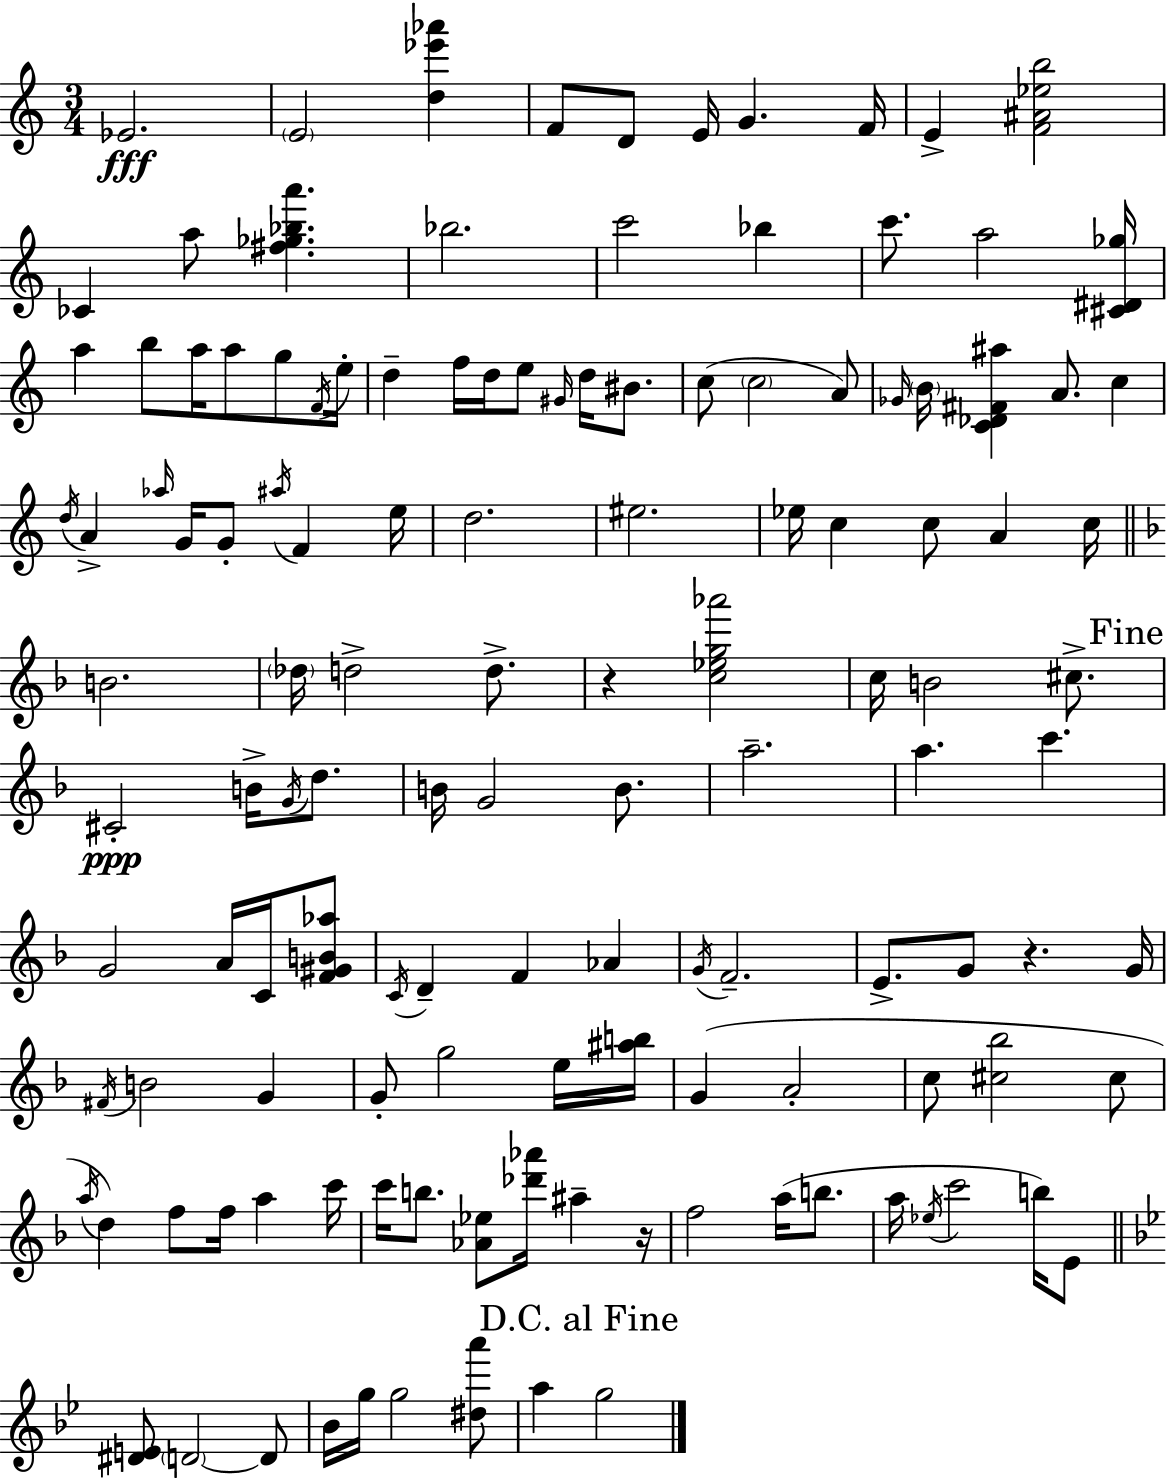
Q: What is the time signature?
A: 3/4